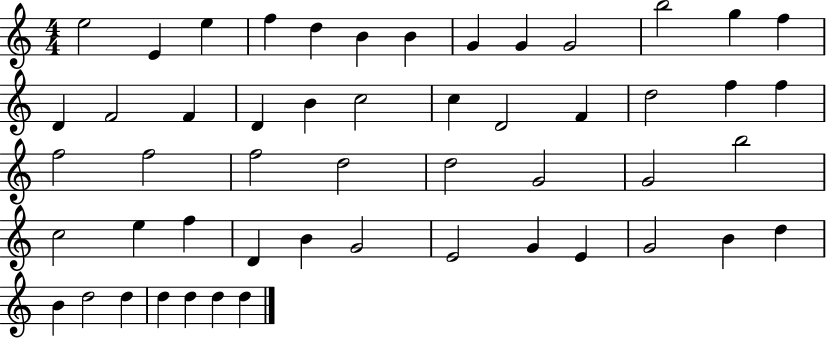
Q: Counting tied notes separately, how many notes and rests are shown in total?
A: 52